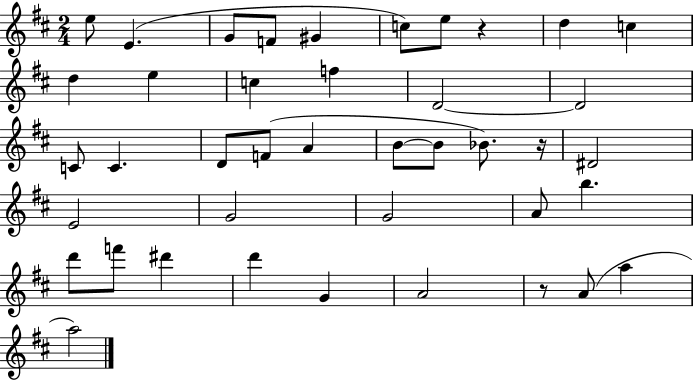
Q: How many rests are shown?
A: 3